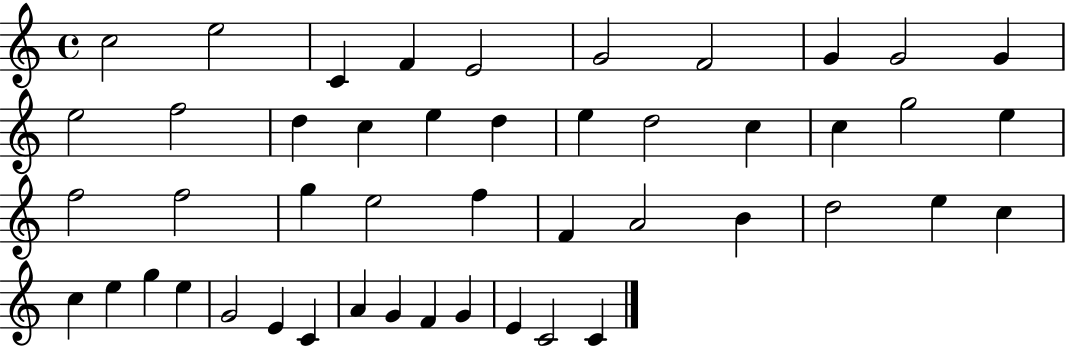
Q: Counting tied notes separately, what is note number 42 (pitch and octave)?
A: G4